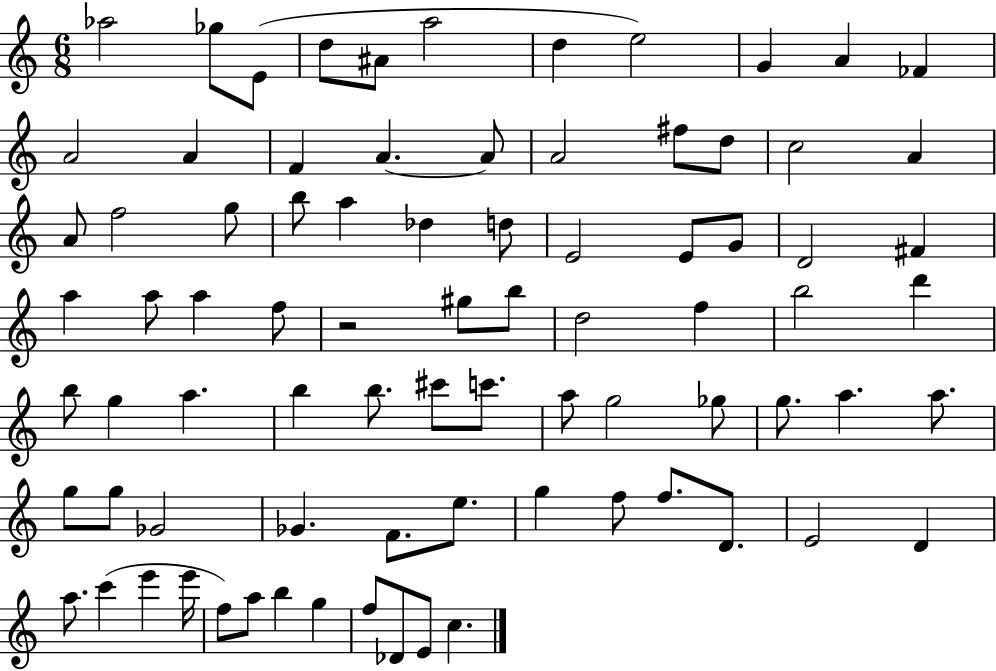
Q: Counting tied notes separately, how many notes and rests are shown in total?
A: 81